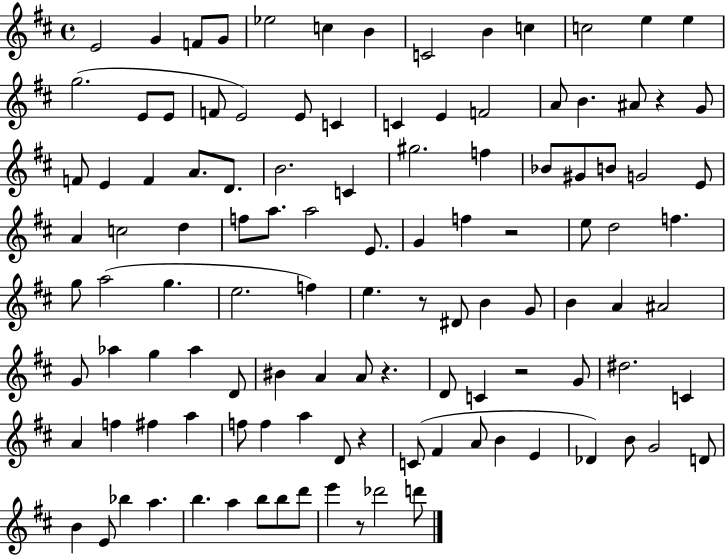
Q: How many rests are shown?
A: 7